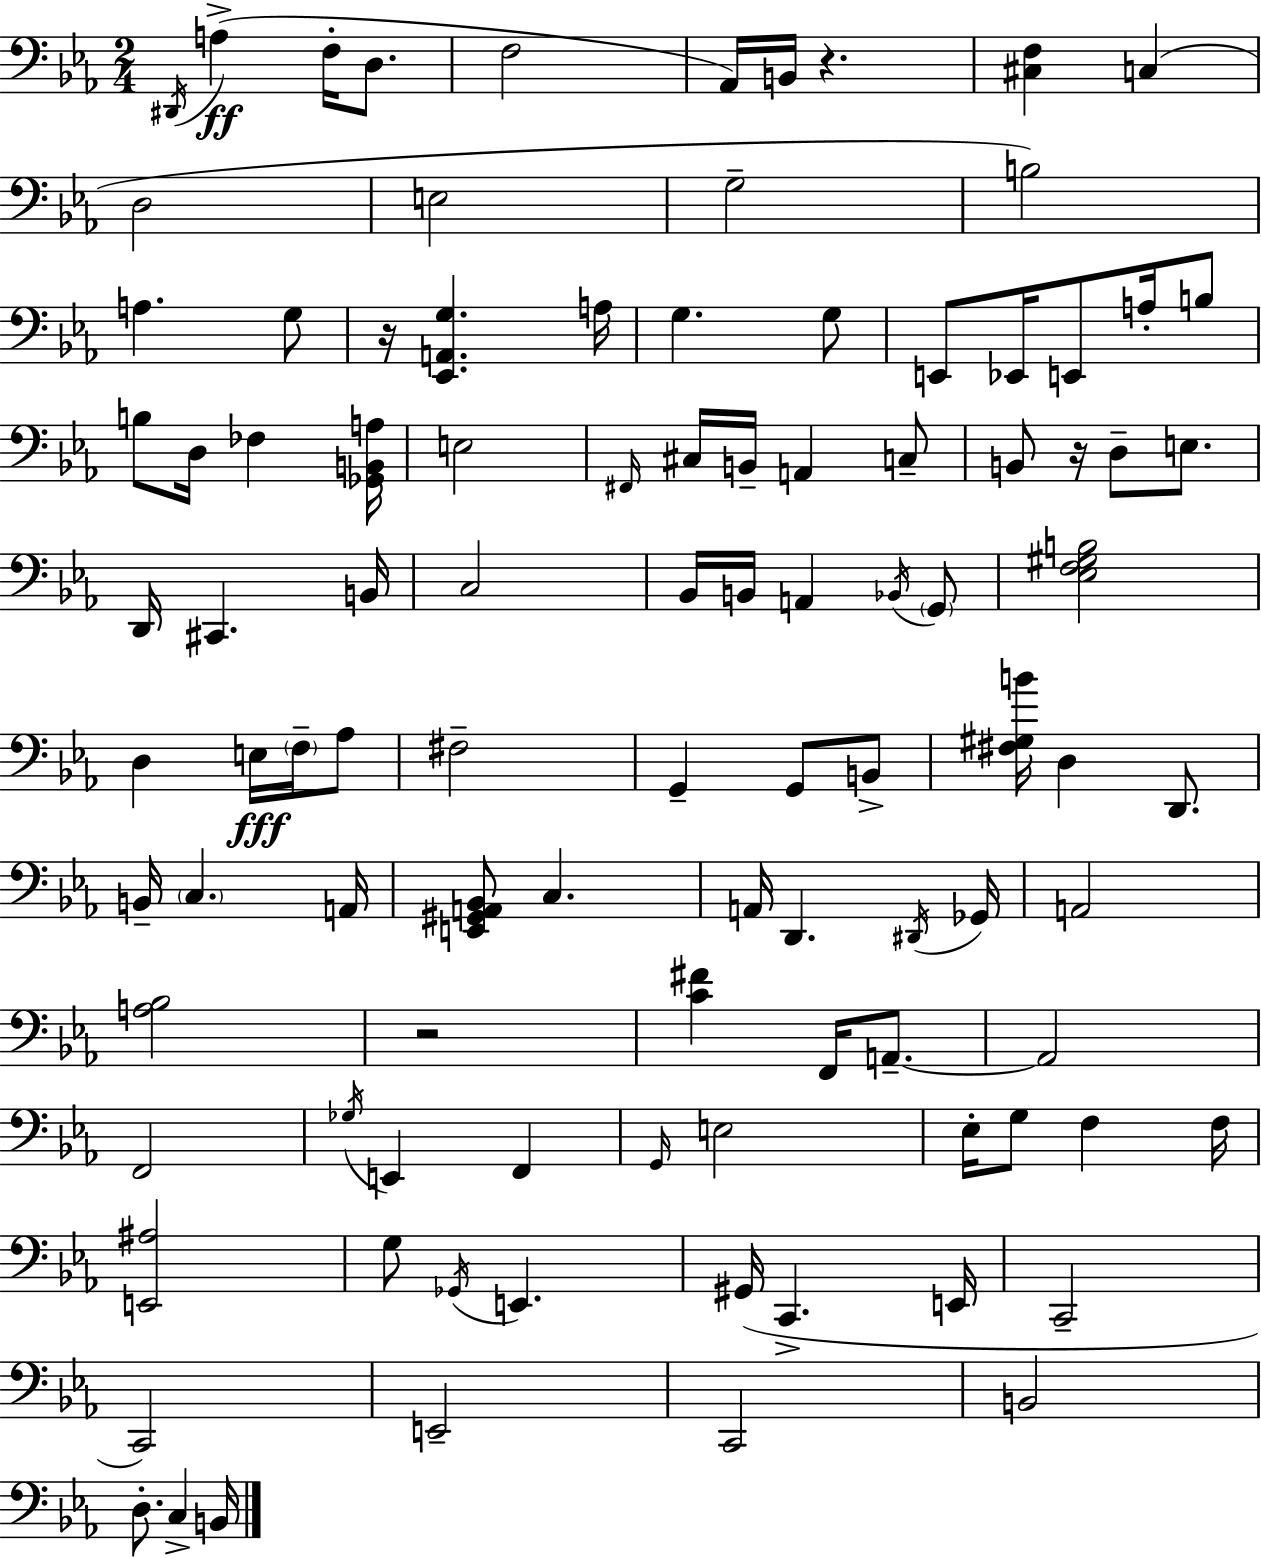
{D#2/s} A3/q F3/s D3/e. F3/h Ab2/s B2/s R/q. [C#3,F3]/q C3/q D3/h E3/h G3/h B3/h A3/q. G3/e R/s [Eb2,A2,G3]/q. A3/s G3/q. G3/e E2/e Eb2/s E2/e A3/s B3/e B3/e D3/s Fb3/q [Gb2,B2,A3]/s E3/h {F#2/s} C#3/s B2/s A2/q C3/e B2/e R/s D3/e E3/e. D2/s C#2/q. B2/s C3/h Bb2/s B2/s A2/q {Bb2/s} G2/e [Eb3,F3,G#3,B3]/h D3/q E3/s F3/s Ab3/e F#3/h G2/q G2/e B2/e [F#3,G#3,B4]/s D3/q D2/e. B2/s C3/q. A2/s [E2,G#2,A2,Bb2]/e C3/q. A2/s D2/q. {D#2/s} Gb2/s A2/h [A3,Bb3]/h R/h [C4,F#4]/q F2/s A2/e. A2/h F2/h {Gb3/s} E2/q F2/q {G2/s} E3/h Eb3/s G3/e F3/q F3/s [E2,A#3]/h G3/e {Gb2/s} E2/q. G#2/s C2/q. E2/s C2/h C2/h E2/h C2/h B2/h D3/e. C3/q B2/s